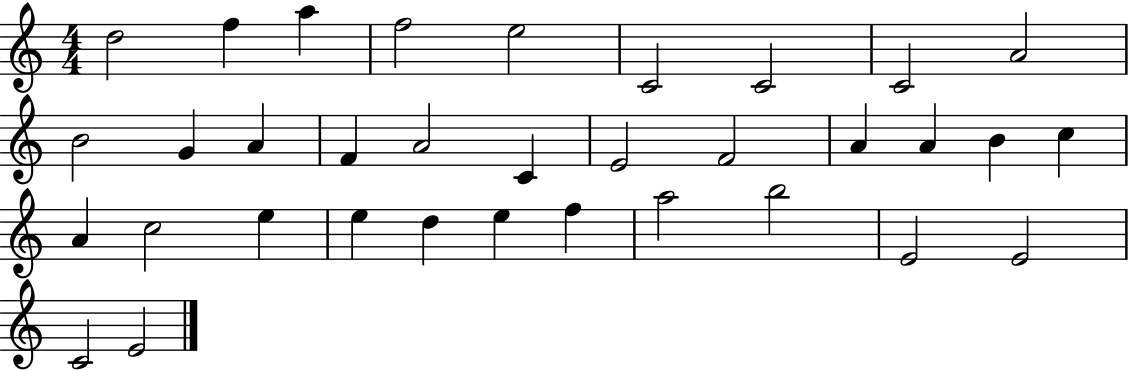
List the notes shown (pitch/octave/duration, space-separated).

D5/h F5/q A5/q F5/h E5/h C4/h C4/h C4/h A4/h B4/h G4/q A4/q F4/q A4/h C4/q E4/h F4/h A4/q A4/q B4/q C5/q A4/q C5/h E5/q E5/q D5/q E5/q F5/q A5/h B5/h E4/h E4/h C4/h E4/h